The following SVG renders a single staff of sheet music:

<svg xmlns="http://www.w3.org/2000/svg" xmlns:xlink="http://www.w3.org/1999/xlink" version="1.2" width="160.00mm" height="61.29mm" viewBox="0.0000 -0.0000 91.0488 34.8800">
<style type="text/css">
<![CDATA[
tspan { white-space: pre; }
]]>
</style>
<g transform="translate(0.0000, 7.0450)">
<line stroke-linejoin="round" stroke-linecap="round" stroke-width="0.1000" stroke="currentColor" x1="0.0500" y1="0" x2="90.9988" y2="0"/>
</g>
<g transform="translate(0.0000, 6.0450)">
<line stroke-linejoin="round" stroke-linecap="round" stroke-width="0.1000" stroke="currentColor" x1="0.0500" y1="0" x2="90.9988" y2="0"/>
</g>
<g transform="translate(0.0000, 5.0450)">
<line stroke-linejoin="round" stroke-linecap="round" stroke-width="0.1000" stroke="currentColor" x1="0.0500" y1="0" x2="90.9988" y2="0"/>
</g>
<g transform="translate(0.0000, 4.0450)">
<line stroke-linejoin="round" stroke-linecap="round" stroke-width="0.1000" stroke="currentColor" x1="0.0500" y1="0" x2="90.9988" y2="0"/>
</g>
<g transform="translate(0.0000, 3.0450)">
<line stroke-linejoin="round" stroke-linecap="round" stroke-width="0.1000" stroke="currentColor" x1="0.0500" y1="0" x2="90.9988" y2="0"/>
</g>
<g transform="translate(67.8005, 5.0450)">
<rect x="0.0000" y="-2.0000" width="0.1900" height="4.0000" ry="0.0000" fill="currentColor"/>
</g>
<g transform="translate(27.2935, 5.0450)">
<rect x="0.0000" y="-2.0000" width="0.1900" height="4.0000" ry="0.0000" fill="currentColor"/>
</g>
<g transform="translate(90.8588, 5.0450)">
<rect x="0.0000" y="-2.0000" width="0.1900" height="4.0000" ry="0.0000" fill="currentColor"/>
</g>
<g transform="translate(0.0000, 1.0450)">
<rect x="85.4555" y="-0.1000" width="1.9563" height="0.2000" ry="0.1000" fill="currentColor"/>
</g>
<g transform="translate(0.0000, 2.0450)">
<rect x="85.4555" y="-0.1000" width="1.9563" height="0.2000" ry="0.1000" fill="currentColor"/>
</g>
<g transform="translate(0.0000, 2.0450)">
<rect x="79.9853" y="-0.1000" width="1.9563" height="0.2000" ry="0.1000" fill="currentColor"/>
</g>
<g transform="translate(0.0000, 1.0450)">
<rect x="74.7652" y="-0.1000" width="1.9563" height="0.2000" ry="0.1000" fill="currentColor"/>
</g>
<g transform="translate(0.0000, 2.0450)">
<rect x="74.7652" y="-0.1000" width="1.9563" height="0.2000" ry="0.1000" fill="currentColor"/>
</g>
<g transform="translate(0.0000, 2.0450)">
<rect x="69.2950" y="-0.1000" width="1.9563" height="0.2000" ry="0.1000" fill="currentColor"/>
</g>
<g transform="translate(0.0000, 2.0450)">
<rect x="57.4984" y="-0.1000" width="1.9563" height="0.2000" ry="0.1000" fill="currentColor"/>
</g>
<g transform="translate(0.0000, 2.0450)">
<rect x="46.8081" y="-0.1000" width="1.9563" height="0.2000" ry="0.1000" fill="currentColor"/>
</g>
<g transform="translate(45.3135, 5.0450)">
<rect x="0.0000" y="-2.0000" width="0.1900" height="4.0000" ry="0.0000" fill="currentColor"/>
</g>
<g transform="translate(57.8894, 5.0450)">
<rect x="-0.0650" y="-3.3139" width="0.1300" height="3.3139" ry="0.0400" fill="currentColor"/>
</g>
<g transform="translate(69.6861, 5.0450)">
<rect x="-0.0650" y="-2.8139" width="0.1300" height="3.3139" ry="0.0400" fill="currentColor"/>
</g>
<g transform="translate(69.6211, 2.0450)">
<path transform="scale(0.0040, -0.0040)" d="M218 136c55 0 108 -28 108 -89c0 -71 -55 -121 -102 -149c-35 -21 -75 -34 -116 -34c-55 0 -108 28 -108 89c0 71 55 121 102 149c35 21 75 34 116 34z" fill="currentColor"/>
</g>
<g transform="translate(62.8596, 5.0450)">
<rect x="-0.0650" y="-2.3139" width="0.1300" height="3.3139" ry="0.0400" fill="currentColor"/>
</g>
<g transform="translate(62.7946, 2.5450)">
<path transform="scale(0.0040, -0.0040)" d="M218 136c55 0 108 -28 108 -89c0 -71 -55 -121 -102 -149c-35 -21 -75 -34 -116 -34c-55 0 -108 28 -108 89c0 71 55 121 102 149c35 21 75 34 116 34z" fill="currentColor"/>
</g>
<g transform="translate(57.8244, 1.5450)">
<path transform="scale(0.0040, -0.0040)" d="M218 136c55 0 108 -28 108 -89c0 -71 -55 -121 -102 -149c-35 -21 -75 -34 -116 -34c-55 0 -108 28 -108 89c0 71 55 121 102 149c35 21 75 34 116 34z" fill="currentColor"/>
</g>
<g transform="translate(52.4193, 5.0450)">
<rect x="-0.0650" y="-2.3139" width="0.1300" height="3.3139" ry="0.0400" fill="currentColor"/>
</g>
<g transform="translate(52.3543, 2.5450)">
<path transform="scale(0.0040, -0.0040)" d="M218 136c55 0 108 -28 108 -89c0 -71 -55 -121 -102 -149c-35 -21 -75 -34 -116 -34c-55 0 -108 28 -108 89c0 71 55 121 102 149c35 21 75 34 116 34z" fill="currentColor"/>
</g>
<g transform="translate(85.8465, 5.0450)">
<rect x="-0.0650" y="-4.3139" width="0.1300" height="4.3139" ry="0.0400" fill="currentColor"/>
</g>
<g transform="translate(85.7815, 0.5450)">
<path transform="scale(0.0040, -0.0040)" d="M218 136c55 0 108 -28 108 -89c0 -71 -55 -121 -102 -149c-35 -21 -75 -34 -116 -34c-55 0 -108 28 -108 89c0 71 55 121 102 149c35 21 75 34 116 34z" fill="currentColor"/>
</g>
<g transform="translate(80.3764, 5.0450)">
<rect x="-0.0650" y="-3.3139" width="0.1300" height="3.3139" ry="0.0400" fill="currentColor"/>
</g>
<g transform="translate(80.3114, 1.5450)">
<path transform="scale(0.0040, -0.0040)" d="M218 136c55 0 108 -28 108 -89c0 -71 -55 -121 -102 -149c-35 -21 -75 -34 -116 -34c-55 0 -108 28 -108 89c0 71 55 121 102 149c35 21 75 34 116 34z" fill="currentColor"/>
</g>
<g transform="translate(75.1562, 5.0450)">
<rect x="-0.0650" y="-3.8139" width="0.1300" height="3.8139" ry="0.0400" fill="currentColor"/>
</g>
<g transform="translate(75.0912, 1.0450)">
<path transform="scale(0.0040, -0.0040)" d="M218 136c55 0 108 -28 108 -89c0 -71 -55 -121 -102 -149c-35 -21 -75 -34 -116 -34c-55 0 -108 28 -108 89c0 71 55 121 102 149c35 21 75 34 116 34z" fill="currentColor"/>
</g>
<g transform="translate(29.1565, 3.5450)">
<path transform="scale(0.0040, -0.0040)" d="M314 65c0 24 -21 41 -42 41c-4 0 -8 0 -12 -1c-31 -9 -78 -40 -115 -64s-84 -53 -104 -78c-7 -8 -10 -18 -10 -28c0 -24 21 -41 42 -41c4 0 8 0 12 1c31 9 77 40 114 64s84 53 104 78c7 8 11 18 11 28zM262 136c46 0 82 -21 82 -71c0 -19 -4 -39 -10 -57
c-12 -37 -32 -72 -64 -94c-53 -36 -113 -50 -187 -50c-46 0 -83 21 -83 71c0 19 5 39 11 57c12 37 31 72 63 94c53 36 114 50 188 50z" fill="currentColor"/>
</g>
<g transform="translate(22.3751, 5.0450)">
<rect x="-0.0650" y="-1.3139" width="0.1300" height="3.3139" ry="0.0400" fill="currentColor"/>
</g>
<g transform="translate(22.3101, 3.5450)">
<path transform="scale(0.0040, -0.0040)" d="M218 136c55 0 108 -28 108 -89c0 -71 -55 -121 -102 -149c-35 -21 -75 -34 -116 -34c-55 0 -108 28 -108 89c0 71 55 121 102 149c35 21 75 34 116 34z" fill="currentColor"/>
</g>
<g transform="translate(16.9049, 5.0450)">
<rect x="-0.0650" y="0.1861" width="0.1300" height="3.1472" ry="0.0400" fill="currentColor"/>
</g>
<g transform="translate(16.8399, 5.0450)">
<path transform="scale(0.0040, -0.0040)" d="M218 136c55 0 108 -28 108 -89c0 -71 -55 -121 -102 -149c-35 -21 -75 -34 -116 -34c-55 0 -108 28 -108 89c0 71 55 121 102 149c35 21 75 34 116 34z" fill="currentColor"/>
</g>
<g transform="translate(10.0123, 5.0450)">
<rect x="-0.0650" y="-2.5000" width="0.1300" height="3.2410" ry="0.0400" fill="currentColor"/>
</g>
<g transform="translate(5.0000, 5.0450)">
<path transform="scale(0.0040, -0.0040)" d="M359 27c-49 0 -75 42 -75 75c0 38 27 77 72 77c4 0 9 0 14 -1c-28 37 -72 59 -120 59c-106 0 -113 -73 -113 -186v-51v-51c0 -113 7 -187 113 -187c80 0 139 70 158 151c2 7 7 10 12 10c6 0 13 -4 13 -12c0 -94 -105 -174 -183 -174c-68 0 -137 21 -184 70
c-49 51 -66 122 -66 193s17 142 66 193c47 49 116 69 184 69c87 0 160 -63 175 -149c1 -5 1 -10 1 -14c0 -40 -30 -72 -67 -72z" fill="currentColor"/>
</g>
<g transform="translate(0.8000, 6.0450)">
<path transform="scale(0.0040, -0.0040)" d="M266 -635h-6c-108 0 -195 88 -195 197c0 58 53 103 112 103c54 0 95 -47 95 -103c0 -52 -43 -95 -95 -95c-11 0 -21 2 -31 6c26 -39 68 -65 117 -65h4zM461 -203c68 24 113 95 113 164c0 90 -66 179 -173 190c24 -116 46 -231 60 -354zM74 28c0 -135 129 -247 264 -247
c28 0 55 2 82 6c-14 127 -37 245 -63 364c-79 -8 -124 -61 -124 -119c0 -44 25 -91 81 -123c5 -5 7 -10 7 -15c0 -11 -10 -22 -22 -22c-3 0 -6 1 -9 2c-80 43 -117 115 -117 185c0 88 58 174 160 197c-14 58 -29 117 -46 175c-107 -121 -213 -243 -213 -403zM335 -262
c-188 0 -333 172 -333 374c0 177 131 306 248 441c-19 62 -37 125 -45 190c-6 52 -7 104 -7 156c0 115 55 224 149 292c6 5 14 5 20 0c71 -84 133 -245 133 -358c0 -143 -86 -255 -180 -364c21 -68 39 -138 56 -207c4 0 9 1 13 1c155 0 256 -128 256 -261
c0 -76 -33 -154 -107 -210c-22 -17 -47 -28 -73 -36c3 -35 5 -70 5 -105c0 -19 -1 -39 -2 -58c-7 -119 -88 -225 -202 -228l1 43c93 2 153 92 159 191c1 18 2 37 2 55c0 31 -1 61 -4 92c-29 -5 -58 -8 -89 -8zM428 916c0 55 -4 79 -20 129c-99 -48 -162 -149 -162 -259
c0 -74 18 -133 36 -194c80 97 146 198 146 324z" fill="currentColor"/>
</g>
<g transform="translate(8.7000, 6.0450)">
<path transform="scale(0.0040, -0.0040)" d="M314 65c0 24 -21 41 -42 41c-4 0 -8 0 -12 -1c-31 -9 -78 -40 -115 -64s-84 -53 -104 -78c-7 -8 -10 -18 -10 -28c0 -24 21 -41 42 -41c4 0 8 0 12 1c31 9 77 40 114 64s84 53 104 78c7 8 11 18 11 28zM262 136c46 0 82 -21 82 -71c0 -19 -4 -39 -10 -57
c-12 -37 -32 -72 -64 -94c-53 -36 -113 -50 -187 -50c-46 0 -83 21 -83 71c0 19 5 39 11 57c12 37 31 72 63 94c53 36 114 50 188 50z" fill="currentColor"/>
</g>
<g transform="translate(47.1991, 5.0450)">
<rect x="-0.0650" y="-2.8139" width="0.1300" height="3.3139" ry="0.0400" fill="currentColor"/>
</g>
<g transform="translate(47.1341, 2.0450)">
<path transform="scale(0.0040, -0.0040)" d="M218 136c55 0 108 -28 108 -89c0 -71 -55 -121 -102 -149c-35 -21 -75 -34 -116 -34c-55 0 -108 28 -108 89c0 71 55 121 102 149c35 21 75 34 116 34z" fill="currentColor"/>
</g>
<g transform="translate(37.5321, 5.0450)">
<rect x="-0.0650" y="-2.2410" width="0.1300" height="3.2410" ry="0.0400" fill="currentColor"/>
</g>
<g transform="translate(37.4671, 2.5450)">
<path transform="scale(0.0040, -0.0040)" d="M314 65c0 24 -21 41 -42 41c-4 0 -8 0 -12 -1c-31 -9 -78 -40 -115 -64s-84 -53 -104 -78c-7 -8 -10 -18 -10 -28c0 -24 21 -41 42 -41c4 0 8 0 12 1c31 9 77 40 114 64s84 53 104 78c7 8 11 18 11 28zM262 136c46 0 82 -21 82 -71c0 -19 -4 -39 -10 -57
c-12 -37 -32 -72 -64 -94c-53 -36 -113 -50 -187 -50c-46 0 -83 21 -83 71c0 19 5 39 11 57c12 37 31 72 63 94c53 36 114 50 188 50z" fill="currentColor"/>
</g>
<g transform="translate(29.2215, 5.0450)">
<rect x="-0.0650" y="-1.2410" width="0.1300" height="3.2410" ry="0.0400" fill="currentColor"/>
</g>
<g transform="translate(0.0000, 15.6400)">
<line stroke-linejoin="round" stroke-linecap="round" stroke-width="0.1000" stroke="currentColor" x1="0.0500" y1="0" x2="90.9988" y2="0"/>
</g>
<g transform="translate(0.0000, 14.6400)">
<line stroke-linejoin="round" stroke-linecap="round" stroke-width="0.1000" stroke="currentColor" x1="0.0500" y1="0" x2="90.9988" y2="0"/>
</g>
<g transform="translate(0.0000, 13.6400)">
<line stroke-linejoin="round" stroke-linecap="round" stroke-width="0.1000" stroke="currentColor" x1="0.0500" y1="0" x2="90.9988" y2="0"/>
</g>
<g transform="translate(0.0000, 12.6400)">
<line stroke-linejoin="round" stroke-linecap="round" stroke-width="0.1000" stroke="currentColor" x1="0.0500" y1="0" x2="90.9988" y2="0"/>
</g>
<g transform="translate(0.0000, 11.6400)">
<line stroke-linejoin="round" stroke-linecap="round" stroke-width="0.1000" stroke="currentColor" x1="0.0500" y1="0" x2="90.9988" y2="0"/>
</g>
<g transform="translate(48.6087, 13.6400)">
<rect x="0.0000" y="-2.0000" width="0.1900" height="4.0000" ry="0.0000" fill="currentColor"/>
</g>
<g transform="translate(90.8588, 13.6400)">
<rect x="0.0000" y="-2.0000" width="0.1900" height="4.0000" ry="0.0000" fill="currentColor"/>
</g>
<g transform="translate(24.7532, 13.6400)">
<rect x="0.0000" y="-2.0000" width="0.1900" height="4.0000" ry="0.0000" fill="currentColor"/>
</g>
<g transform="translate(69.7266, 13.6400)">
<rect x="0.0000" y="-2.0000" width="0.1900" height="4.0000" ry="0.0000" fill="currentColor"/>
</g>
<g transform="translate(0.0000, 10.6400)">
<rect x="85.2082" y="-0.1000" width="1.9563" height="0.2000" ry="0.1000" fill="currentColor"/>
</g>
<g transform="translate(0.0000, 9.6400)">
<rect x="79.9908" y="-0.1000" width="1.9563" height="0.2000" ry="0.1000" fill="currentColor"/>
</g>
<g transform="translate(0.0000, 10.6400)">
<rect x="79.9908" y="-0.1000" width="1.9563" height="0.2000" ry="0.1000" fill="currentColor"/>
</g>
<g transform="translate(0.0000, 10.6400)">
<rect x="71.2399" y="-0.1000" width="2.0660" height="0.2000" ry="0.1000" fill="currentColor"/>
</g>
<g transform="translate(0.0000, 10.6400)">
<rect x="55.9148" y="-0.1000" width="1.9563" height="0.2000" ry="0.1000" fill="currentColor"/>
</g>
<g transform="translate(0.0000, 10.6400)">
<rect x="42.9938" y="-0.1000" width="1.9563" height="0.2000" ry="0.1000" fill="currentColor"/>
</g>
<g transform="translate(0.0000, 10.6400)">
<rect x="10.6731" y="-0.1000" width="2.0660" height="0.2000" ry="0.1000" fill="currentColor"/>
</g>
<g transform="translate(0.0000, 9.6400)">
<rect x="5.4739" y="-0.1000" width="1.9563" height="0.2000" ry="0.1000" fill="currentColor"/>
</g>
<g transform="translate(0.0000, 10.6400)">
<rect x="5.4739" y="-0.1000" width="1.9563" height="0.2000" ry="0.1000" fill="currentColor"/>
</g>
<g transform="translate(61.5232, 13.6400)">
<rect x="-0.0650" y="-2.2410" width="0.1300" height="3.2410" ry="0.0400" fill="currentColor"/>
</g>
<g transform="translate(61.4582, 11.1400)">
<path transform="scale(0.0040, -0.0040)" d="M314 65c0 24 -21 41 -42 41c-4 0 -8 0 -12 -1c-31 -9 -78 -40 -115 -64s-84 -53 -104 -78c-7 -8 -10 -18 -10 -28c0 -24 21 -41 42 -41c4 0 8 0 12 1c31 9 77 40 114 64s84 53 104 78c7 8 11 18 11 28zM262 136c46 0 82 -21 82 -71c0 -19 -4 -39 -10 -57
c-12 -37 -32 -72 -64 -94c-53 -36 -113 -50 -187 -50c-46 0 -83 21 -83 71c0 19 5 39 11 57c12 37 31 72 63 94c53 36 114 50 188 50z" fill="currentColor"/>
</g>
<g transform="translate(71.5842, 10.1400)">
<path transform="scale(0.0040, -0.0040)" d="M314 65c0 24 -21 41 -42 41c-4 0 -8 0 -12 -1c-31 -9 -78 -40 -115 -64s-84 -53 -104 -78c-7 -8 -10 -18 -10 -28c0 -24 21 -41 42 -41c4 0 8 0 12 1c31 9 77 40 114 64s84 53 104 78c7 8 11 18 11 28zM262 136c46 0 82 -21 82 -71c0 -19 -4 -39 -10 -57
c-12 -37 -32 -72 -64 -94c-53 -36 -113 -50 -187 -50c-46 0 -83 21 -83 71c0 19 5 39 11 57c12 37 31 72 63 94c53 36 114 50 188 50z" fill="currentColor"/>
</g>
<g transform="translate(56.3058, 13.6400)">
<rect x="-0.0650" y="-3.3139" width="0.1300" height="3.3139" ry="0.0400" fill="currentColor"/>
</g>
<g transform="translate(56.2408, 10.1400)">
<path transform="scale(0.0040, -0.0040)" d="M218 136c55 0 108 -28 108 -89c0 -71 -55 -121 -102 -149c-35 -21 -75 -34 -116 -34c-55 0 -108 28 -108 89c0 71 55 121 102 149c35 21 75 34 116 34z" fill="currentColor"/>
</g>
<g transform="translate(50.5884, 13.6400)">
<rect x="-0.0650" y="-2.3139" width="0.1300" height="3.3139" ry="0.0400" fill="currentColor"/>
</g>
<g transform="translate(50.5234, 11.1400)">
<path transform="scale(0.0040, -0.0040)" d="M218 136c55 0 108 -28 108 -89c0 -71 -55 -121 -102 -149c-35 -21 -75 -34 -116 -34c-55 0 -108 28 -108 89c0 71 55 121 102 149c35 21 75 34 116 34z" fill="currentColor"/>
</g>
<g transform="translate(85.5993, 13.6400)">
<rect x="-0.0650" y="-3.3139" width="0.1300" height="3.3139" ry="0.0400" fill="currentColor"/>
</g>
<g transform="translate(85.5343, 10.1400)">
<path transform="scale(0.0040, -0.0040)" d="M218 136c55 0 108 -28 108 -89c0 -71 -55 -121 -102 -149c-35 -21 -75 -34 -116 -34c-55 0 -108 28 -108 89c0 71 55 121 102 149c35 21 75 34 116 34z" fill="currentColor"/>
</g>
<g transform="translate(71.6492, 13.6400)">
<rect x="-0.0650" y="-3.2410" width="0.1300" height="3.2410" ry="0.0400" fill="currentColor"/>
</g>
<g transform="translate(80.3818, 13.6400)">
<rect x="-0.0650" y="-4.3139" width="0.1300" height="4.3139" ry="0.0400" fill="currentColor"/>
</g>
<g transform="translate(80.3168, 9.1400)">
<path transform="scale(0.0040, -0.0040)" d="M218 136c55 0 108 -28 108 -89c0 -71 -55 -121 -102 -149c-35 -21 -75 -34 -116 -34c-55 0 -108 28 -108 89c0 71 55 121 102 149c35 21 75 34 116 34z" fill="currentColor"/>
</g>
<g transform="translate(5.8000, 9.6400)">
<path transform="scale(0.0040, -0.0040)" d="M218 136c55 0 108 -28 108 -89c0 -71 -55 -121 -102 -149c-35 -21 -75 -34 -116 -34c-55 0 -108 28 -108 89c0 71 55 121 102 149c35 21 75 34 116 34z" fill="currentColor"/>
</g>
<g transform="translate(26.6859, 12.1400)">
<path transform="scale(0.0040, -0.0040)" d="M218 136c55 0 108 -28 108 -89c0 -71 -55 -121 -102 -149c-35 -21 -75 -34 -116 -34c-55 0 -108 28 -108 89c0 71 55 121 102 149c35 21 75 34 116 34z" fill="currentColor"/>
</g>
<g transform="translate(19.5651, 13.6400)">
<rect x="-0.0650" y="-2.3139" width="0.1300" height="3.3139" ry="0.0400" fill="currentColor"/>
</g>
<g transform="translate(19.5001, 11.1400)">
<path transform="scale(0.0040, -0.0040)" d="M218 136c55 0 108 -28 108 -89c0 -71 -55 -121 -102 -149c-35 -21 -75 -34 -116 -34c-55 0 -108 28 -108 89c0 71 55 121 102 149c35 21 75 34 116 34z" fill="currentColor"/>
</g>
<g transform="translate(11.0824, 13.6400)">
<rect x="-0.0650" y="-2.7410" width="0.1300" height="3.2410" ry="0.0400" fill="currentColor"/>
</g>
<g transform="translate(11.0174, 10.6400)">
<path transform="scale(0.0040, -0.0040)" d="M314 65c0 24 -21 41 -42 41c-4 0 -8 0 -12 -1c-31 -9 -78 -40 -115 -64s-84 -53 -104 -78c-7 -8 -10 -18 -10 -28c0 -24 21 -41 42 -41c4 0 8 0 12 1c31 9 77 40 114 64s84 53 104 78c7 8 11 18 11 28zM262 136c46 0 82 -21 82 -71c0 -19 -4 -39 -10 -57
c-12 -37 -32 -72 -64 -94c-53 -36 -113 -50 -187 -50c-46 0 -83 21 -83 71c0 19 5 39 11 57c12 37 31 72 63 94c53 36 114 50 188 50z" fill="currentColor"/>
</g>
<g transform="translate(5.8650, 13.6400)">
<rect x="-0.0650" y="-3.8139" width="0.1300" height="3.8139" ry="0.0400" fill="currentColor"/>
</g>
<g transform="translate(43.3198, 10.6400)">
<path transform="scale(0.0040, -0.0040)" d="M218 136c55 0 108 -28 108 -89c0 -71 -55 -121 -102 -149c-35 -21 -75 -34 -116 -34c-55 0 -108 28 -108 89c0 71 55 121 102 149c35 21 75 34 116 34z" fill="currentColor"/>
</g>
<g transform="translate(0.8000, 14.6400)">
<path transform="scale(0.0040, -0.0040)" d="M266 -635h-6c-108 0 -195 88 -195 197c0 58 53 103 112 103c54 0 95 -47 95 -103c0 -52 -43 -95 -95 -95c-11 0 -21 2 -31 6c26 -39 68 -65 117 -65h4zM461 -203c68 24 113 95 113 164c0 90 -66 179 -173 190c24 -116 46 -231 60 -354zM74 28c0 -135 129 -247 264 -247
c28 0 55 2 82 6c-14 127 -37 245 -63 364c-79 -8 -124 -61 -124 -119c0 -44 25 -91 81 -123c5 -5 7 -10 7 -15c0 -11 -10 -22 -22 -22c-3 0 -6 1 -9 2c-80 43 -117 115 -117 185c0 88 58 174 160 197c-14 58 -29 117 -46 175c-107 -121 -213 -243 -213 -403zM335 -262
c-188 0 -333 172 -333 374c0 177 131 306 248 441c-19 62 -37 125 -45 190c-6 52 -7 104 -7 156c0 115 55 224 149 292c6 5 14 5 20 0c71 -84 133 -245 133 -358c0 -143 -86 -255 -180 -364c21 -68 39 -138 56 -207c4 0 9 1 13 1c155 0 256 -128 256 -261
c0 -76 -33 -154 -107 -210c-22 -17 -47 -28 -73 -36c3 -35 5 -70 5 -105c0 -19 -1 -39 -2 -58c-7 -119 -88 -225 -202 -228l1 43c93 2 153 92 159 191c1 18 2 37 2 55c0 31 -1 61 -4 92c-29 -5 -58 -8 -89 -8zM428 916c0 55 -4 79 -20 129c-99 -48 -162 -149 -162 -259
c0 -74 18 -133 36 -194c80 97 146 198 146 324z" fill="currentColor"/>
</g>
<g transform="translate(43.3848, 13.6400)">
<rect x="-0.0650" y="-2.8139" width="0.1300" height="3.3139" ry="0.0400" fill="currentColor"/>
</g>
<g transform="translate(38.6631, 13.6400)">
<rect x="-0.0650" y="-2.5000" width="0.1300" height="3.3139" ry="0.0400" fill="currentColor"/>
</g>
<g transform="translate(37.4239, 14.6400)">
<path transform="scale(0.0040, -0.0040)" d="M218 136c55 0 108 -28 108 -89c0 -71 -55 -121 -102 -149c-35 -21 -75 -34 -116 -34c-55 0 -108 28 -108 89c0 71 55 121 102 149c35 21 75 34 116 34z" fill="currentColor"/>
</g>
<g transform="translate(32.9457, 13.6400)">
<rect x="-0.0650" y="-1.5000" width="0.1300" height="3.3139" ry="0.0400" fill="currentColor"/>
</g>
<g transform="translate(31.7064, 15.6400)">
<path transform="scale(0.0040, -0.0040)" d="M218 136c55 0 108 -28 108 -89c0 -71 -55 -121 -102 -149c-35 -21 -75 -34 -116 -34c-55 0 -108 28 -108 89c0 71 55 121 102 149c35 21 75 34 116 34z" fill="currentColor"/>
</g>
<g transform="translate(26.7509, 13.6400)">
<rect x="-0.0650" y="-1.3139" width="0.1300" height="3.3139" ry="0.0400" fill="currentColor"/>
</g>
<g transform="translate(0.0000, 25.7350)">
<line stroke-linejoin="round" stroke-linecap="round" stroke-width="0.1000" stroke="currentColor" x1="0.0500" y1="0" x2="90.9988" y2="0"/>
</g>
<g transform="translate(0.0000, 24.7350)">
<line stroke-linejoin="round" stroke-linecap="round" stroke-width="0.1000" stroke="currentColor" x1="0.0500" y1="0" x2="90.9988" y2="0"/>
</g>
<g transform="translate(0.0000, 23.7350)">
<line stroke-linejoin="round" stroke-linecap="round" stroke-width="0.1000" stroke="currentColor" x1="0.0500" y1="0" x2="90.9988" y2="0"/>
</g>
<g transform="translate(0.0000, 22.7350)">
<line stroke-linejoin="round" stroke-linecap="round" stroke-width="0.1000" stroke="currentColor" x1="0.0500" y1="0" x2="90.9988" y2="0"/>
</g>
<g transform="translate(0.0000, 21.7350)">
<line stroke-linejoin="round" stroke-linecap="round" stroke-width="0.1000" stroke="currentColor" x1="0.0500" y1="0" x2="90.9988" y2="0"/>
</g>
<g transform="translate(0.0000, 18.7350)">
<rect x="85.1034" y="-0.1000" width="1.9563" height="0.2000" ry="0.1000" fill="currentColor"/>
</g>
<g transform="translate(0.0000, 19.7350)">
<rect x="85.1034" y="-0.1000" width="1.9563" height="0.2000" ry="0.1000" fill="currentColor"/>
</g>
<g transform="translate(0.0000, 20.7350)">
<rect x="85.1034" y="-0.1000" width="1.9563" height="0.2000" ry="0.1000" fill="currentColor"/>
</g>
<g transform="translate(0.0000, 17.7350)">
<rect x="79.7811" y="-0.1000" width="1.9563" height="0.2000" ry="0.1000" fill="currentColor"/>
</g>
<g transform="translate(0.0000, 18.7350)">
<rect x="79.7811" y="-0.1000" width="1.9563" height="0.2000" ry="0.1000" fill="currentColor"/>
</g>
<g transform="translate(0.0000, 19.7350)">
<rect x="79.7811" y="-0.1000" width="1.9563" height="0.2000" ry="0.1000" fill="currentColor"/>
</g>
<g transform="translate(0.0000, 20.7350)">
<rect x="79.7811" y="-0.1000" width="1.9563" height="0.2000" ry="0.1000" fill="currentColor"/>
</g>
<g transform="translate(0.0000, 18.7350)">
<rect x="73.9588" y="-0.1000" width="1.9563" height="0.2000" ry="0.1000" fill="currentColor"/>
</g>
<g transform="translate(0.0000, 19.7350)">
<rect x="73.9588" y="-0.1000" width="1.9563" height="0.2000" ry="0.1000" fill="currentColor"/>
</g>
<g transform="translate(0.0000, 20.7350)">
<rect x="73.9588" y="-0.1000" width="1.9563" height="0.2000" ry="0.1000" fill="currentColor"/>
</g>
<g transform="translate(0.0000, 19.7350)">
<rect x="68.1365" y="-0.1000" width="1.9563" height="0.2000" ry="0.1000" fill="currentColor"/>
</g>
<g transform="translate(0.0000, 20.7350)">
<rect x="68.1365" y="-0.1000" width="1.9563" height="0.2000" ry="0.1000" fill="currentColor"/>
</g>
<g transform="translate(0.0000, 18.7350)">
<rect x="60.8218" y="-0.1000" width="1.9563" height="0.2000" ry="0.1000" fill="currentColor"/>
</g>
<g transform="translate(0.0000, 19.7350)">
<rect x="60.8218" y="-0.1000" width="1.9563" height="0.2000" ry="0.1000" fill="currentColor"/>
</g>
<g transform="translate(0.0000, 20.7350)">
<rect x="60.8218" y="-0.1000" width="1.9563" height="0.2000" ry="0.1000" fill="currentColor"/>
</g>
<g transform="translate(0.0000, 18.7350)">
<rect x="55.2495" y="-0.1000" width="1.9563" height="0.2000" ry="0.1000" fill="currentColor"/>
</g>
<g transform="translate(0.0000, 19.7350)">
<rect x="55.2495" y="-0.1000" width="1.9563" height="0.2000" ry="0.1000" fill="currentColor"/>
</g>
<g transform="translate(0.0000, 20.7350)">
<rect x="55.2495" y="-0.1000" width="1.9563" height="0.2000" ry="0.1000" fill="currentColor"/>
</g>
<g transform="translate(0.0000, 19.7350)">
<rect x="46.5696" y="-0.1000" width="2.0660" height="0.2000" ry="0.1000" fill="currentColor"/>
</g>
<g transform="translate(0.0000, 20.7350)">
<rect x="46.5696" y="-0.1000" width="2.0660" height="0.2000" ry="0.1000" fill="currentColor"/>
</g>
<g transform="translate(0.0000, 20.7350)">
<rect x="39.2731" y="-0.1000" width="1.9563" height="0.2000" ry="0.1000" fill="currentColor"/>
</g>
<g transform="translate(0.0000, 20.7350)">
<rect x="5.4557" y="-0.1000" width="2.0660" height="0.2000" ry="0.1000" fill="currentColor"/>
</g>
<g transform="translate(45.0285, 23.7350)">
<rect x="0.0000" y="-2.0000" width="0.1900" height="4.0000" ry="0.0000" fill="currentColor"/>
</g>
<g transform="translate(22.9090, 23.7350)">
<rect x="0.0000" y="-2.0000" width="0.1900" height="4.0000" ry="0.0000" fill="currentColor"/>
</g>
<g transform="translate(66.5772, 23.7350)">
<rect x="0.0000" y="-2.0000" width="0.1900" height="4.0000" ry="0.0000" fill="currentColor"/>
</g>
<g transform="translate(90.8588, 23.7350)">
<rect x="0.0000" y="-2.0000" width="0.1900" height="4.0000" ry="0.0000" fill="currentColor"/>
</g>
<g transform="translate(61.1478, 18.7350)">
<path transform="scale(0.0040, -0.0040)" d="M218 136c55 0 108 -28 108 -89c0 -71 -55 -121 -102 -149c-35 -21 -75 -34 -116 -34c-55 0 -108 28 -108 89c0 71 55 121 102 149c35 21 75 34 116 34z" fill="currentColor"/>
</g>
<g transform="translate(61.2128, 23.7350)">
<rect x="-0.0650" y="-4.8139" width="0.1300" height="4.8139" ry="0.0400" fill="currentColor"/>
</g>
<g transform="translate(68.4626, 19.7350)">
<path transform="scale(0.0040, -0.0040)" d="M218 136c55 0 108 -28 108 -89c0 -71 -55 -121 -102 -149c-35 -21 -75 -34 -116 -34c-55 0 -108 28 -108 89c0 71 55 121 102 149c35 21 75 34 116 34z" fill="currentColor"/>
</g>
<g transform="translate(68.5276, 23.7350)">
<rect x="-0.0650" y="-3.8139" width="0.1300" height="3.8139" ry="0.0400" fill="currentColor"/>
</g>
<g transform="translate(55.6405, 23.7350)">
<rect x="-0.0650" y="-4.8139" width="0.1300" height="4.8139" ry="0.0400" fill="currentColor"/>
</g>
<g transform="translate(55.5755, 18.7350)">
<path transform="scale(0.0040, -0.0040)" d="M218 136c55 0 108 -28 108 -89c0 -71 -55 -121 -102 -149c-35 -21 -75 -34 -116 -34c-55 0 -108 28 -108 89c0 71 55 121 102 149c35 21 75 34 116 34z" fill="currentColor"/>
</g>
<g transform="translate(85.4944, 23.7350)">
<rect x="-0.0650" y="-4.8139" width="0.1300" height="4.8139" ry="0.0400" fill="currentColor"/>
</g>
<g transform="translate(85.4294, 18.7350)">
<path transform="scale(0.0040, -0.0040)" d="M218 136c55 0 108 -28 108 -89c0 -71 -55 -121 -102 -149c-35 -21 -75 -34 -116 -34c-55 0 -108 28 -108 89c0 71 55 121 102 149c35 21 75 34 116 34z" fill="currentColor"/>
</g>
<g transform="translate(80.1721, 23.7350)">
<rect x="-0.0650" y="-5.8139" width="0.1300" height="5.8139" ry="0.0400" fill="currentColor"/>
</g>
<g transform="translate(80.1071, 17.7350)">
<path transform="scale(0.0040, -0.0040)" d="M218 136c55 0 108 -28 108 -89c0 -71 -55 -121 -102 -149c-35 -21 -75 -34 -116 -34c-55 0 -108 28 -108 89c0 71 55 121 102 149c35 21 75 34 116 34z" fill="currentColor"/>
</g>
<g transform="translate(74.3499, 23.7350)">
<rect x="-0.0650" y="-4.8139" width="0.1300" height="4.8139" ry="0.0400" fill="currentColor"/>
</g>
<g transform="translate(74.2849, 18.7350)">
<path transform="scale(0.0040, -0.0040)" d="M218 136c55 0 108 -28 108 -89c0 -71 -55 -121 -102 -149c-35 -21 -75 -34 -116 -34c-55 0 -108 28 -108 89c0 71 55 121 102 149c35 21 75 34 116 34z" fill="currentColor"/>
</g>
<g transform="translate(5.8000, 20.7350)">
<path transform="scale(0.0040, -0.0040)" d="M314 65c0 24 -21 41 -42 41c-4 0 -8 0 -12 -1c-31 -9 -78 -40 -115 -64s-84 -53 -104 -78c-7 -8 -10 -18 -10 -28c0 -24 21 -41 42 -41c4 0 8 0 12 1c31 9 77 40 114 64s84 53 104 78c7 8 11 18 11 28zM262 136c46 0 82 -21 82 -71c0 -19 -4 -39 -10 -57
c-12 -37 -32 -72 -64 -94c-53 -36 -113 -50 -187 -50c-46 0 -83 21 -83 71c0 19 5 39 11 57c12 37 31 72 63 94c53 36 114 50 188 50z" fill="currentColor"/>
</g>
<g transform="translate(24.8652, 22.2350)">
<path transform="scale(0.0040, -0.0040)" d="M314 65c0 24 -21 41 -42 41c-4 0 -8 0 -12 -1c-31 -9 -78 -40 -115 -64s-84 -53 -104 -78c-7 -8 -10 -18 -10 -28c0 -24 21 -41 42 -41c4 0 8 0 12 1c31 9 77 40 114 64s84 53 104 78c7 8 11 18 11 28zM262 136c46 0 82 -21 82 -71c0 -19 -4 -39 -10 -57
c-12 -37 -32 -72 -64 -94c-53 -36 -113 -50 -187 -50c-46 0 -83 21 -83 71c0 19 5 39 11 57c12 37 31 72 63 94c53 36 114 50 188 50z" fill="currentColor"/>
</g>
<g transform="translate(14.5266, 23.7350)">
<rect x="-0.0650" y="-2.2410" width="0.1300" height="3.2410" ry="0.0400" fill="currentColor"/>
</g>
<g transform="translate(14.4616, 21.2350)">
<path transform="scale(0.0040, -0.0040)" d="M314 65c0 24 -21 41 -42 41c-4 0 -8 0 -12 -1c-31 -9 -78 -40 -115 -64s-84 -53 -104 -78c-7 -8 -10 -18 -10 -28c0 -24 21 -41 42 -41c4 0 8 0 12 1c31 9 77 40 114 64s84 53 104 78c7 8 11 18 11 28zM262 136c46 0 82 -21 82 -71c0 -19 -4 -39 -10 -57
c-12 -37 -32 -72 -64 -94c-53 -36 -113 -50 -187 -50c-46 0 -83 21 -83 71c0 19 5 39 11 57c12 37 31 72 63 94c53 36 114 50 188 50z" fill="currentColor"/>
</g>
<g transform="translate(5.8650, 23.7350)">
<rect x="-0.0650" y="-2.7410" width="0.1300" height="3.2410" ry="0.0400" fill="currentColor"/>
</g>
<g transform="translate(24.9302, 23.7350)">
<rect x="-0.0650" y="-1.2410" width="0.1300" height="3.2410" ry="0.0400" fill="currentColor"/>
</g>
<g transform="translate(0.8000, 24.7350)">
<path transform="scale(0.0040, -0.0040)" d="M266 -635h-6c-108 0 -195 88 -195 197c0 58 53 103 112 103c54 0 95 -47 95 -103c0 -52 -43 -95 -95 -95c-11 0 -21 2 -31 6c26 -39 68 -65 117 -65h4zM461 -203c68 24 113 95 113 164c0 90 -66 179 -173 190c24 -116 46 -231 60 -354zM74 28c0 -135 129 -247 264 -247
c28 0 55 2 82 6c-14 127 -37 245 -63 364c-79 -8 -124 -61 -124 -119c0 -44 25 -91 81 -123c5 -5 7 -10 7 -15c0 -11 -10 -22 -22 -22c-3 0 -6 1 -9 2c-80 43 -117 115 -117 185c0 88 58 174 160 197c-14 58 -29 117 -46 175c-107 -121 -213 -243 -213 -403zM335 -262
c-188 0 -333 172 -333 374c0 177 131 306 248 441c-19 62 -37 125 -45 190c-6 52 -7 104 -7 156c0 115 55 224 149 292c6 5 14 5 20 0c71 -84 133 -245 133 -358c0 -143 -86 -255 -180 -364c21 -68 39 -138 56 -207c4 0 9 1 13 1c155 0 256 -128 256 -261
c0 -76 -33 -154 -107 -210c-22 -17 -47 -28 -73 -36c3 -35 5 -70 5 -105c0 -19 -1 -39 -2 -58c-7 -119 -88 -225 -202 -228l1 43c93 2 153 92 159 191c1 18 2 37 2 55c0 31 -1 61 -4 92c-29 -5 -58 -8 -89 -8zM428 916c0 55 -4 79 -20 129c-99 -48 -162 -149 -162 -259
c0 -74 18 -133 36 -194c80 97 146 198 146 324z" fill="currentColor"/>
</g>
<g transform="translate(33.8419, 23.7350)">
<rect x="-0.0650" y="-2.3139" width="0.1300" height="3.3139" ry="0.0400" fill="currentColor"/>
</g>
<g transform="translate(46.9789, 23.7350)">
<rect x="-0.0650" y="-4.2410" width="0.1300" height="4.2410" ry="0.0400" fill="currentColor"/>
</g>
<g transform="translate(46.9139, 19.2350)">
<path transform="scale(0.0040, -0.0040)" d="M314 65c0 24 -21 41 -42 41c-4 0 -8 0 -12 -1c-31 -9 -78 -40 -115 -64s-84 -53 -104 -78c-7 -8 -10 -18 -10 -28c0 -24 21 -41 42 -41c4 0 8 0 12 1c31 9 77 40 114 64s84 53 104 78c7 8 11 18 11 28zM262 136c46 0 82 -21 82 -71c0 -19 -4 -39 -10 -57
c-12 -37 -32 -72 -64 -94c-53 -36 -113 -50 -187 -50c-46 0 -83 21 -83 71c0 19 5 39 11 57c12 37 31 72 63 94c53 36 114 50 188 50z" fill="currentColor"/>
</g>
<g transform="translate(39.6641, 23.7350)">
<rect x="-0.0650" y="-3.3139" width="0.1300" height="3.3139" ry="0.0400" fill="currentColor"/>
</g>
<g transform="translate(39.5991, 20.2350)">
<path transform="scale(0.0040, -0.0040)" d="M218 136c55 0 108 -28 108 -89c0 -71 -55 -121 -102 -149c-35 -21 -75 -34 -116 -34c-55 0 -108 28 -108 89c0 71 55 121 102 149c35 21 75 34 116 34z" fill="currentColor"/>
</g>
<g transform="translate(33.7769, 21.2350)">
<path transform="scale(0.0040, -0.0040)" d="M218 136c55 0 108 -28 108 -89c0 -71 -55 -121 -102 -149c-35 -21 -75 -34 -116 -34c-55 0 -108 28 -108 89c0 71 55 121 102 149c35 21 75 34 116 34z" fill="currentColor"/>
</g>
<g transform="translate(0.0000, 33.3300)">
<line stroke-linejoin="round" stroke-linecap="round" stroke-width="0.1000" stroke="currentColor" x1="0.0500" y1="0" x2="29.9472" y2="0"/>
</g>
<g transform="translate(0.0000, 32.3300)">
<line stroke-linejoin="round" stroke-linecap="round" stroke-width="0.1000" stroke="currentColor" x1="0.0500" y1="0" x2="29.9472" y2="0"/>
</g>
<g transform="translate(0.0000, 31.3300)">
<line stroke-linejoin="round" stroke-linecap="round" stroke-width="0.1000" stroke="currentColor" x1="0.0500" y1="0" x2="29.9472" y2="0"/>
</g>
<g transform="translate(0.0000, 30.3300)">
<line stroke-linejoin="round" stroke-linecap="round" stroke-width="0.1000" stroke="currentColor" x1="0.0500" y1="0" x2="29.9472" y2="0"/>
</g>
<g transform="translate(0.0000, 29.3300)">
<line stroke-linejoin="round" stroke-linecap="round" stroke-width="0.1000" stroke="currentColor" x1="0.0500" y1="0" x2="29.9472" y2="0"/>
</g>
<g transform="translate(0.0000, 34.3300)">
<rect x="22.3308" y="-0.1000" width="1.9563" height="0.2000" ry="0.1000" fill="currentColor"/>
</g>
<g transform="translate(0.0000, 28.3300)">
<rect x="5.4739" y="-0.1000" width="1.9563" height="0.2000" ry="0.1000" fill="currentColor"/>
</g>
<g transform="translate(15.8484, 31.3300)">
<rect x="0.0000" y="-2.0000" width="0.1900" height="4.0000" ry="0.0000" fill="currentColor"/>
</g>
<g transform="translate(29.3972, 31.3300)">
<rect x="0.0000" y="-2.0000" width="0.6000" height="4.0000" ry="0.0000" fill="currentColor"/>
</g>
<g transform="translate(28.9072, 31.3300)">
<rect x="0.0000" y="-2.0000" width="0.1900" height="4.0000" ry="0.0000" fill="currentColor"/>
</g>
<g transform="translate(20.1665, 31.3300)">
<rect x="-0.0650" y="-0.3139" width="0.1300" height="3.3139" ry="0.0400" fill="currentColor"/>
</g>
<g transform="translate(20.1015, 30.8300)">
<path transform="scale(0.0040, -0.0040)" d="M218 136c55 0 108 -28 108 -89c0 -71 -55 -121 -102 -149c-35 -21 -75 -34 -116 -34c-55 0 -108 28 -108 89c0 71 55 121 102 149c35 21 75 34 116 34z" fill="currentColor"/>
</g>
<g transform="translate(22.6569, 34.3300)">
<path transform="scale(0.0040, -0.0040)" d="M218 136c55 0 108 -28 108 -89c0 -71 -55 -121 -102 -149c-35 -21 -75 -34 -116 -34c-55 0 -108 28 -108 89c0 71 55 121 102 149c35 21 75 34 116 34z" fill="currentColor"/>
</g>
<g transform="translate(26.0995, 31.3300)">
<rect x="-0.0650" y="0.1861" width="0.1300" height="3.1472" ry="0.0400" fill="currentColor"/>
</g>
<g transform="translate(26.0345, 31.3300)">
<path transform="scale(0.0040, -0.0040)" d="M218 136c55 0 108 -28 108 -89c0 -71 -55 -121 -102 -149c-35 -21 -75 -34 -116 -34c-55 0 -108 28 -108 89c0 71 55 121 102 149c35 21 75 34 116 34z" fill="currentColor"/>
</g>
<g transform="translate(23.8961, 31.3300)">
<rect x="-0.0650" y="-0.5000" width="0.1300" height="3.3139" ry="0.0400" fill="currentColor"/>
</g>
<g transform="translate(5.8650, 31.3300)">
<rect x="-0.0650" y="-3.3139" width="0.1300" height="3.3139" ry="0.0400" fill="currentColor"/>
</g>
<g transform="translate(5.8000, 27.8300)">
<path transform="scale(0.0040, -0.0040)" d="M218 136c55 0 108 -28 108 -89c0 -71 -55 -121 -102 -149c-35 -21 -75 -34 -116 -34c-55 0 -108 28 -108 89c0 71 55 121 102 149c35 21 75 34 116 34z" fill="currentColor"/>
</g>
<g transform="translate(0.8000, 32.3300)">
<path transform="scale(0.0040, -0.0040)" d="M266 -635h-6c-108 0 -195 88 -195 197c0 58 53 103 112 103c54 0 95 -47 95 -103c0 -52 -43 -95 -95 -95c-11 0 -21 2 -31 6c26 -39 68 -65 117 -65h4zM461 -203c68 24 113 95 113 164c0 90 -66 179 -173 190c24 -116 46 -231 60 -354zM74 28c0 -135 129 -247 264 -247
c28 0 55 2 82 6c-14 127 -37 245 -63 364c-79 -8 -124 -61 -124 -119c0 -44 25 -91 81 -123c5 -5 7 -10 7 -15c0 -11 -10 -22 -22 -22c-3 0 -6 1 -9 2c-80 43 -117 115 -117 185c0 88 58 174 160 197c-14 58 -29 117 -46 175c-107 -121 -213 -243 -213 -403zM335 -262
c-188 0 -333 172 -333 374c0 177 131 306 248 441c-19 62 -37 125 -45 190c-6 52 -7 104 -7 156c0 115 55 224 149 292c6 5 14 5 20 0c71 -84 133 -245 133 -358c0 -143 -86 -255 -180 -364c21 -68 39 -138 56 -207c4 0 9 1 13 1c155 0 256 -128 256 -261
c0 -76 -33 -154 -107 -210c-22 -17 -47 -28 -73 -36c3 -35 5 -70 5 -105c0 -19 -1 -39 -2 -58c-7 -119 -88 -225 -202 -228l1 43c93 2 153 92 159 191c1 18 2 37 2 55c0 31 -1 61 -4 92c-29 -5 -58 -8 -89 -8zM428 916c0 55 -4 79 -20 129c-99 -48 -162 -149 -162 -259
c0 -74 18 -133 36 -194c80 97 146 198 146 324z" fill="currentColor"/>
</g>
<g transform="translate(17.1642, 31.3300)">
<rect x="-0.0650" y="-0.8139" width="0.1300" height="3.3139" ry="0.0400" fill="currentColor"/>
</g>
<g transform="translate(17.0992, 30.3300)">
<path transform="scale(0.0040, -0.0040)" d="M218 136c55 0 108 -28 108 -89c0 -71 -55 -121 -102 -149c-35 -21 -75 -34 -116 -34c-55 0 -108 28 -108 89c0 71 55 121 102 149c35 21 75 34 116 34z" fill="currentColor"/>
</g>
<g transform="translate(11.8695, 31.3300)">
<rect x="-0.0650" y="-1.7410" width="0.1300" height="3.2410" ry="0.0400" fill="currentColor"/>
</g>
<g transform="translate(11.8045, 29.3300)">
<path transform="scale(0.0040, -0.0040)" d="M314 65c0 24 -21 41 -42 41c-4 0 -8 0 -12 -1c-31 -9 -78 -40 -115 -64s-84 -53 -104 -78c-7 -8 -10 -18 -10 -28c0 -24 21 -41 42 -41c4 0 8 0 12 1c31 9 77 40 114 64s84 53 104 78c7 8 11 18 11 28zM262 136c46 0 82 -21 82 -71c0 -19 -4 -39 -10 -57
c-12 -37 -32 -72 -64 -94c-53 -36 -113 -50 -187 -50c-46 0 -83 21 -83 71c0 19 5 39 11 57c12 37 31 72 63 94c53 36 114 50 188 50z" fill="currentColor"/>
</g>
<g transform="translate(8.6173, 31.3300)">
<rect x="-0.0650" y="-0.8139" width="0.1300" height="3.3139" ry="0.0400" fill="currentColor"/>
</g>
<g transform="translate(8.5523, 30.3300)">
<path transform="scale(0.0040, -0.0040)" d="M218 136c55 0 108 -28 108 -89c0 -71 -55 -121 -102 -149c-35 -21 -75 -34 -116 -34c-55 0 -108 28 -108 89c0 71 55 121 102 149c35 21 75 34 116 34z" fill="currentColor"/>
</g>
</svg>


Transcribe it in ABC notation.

X:1
T:
M:C
L:1/8
K:C
G4 B2 e2 | e4 g4 | a2 g2 b2 g2 | a2 c'2 b2 d'2 |
c'2 a4 g2 | e2 E2 G2 a2 | g2 b2 g4 | b4 d'2 b2 |
a4 g4 | e4 g2 b2 | d'4 e'2 e'2 | c'2 e'2 g'2 e'2 |
b2 d2 f4 | d2 c2 C2 B2 |]